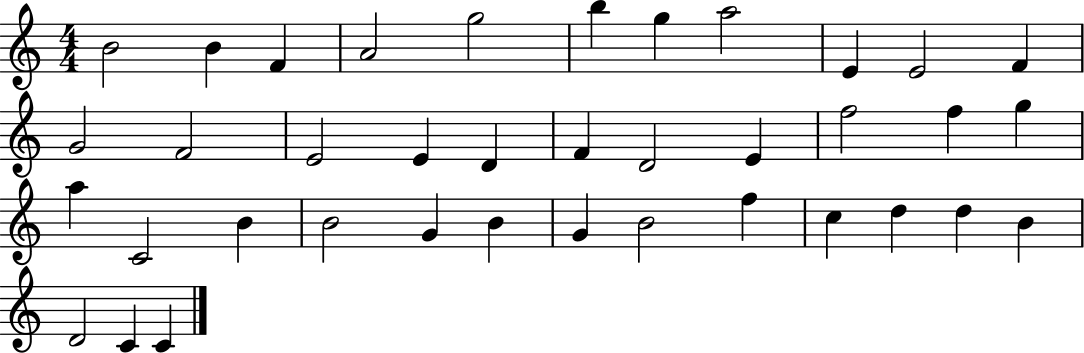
{
  \clef treble
  \numericTimeSignature
  \time 4/4
  \key c \major
  b'2 b'4 f'4 | a'2 g''2 | b''4 g''4 a''2 | e'4 e'2 f'4 | \break g'2 f'2 | e'2 e'4 d'4 | f'4 d'2 e'4 | f''2 f''4 g''4 | \break a''4 c'2 b'4 | b'2 g'4 b'4 | g'4 b'2 f''4 | c''4 d''4 d''4 b'4 | \break d'2 c'4 c'4 | \bar "|."
}